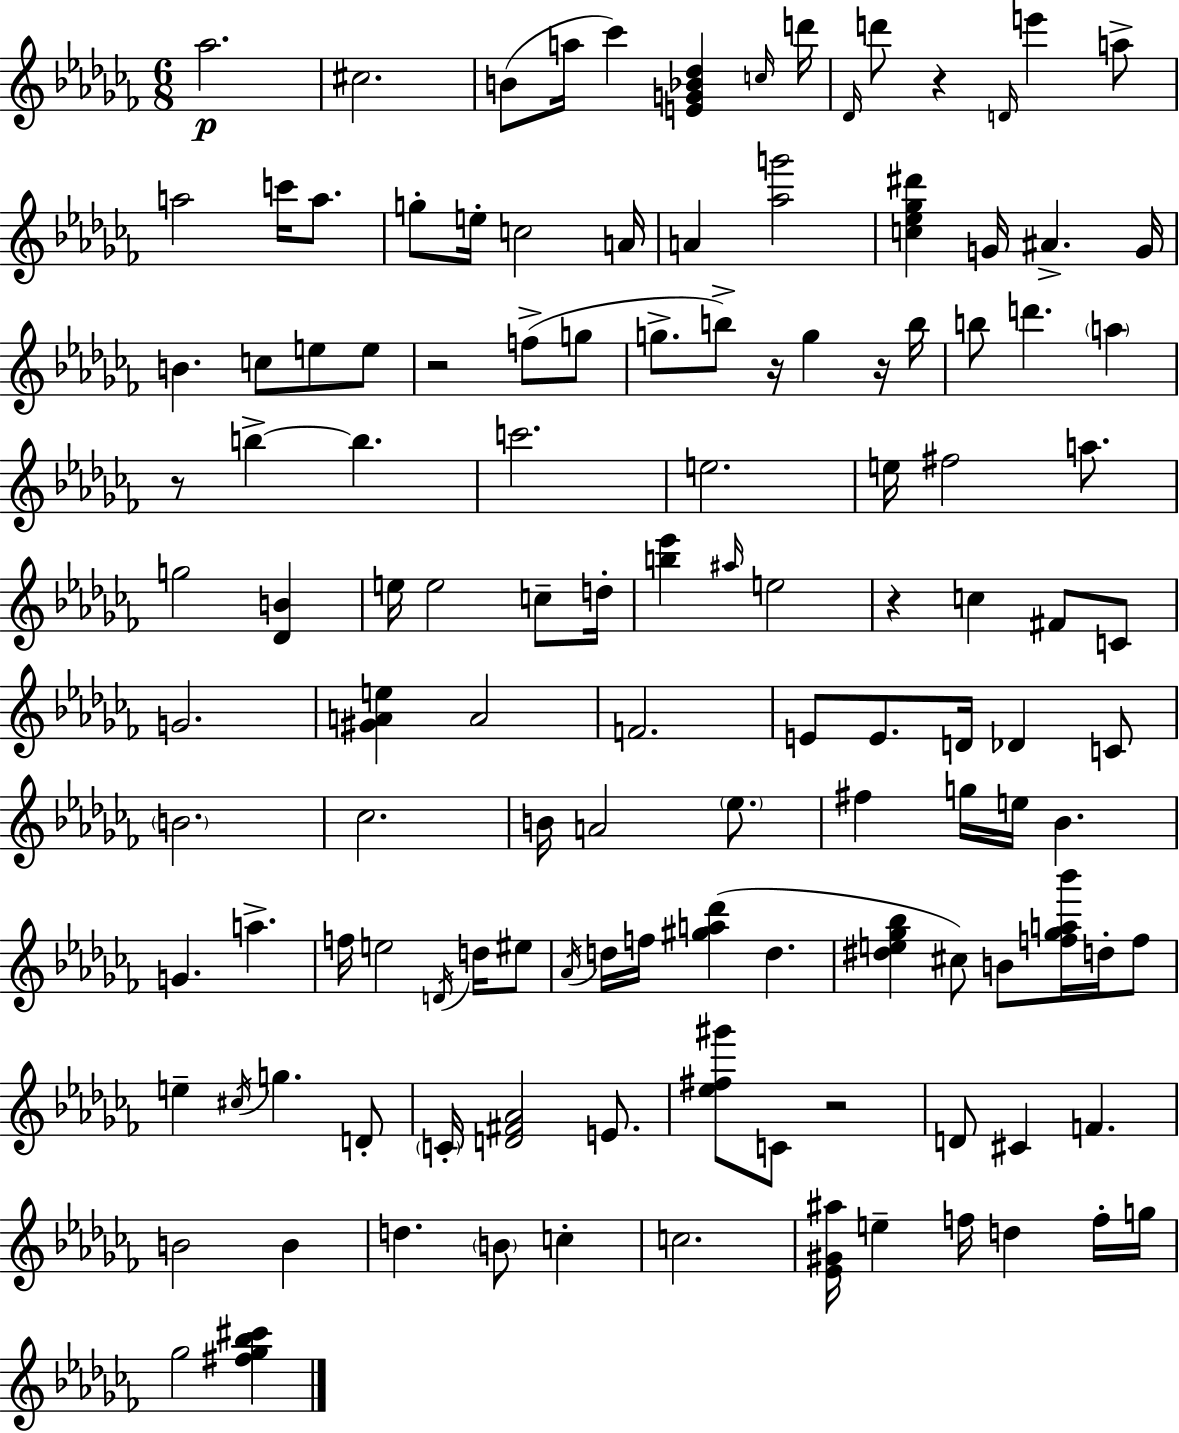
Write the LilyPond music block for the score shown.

{
  \clef treble
  \numericTimeSignature
  \time 6/8
  \key aes \minor
  aes''2.\p | cis''2. | b'8( a''16 ces'''4) <e' g' bes' des''>4 \grace { c''16 } d'''16 | \grace { des'16 } d'''8 r4 \grace { d'16 } e'''4 a''8-> | \break a''2 c'''16 a''8. | g''8-. e''16-. c''2 a'16 | a'4 <aes'' g'''>2 | <c'' ees'' ges'' dis'''>4 g'16 ais'4.-> g'16 | \break b'4. c''8 e''8 e''8 | r2 f''8->( g''8 | g''8.-> b''8->) r16 g''4 r16 b''16 | b''8 d'''4. \parenthesize a''4 | \break r8 b''4->~ b''4. | c'''2. | e''2. | e''16 fis''2 a''8. | \break g''2 <des' b'>4 | e''16 e''2 c''8-- d''16-. | <b'' ees'''>4 \grace { ais''16 } e''2 | r4 c''4 fis'8 c'8 | \break g'2. | <gis' a' e''>4 a'2 | f'2. | e'8 e'8. d'16 des'4 c'8 | \break \parenthesize b'2. | ces''2. | b'16 a'2 \parenthesize ees''8. | fis''4 g''16 e''16 bes'4. | \break g'4. a''4.-> | f''16 e''2 \acciaccatura { d'16 } d''16 eis''8 | \acciaccatura { aes'16 } d''16 f''16 <gis'' a'' des'''>4( d''4. | <dis'' e'' ges'' bes''>4 cis''8) b'8 <f'' ges'' a'' bes'''>16 d''16-. f''8 | \break e''4-- \acciaccatura { cis''16 } g''4. d'8-. | \parenthesize c'16-. <d' fis' aes'>2 e'8. | <ees'' fis'' gis'''>8 c'8 r2 | d'8 cis'4 f'4. | \break b'2 b'4 | d''4. \parenthesize b'8 c''4-. | c''2. | <ees' gis' ais''>16 e''4-- f''16 d''4 f''16-. g''16 | \break ges''2 <fis'' ges'' bes'' cis'''>4 | \bar "|."
}